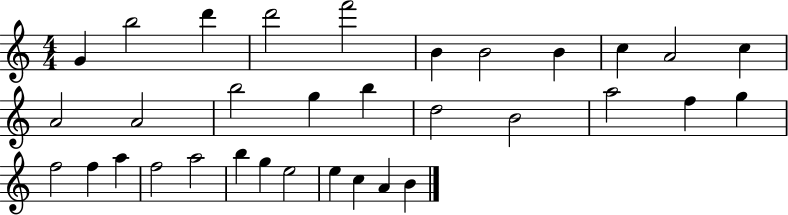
X:1
T:
M:4/4
L:1/8
K:C
G2 b4 d'2 | d'4 f'4 | B2 B4 B2 | c2 A4 c2 |
A4 A4 | b4 g2 b2 | d4 B4 | a4 f2 g2 |
f4 f2 a2 | f4 a4 | b2 g2 e4 | e2 c2 A2 B2 |]